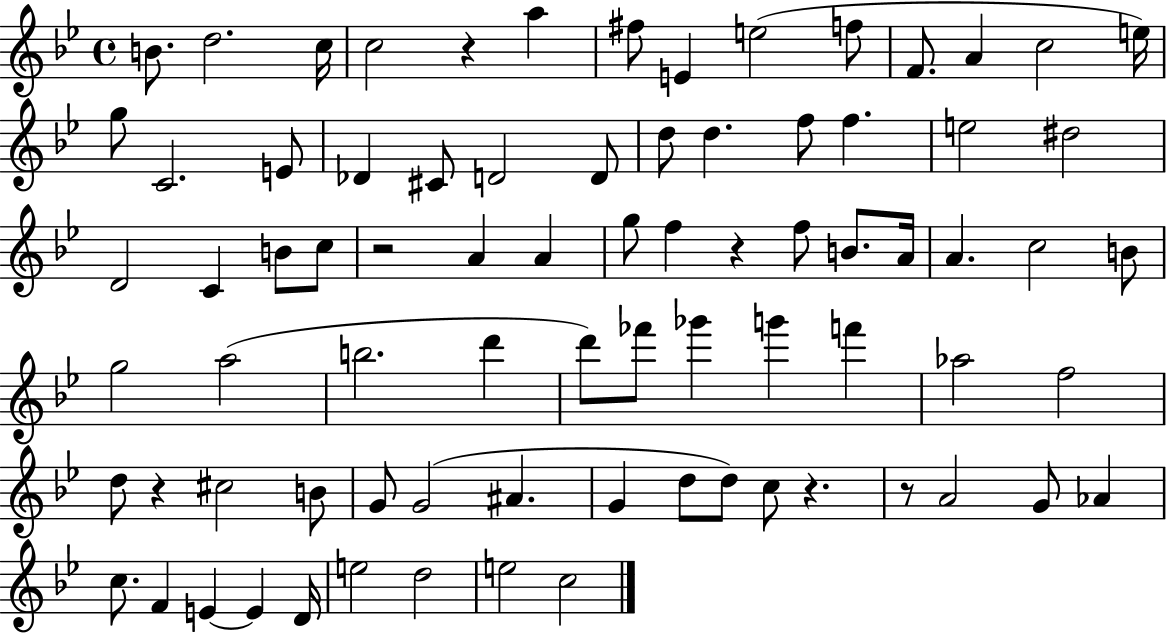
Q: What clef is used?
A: treble